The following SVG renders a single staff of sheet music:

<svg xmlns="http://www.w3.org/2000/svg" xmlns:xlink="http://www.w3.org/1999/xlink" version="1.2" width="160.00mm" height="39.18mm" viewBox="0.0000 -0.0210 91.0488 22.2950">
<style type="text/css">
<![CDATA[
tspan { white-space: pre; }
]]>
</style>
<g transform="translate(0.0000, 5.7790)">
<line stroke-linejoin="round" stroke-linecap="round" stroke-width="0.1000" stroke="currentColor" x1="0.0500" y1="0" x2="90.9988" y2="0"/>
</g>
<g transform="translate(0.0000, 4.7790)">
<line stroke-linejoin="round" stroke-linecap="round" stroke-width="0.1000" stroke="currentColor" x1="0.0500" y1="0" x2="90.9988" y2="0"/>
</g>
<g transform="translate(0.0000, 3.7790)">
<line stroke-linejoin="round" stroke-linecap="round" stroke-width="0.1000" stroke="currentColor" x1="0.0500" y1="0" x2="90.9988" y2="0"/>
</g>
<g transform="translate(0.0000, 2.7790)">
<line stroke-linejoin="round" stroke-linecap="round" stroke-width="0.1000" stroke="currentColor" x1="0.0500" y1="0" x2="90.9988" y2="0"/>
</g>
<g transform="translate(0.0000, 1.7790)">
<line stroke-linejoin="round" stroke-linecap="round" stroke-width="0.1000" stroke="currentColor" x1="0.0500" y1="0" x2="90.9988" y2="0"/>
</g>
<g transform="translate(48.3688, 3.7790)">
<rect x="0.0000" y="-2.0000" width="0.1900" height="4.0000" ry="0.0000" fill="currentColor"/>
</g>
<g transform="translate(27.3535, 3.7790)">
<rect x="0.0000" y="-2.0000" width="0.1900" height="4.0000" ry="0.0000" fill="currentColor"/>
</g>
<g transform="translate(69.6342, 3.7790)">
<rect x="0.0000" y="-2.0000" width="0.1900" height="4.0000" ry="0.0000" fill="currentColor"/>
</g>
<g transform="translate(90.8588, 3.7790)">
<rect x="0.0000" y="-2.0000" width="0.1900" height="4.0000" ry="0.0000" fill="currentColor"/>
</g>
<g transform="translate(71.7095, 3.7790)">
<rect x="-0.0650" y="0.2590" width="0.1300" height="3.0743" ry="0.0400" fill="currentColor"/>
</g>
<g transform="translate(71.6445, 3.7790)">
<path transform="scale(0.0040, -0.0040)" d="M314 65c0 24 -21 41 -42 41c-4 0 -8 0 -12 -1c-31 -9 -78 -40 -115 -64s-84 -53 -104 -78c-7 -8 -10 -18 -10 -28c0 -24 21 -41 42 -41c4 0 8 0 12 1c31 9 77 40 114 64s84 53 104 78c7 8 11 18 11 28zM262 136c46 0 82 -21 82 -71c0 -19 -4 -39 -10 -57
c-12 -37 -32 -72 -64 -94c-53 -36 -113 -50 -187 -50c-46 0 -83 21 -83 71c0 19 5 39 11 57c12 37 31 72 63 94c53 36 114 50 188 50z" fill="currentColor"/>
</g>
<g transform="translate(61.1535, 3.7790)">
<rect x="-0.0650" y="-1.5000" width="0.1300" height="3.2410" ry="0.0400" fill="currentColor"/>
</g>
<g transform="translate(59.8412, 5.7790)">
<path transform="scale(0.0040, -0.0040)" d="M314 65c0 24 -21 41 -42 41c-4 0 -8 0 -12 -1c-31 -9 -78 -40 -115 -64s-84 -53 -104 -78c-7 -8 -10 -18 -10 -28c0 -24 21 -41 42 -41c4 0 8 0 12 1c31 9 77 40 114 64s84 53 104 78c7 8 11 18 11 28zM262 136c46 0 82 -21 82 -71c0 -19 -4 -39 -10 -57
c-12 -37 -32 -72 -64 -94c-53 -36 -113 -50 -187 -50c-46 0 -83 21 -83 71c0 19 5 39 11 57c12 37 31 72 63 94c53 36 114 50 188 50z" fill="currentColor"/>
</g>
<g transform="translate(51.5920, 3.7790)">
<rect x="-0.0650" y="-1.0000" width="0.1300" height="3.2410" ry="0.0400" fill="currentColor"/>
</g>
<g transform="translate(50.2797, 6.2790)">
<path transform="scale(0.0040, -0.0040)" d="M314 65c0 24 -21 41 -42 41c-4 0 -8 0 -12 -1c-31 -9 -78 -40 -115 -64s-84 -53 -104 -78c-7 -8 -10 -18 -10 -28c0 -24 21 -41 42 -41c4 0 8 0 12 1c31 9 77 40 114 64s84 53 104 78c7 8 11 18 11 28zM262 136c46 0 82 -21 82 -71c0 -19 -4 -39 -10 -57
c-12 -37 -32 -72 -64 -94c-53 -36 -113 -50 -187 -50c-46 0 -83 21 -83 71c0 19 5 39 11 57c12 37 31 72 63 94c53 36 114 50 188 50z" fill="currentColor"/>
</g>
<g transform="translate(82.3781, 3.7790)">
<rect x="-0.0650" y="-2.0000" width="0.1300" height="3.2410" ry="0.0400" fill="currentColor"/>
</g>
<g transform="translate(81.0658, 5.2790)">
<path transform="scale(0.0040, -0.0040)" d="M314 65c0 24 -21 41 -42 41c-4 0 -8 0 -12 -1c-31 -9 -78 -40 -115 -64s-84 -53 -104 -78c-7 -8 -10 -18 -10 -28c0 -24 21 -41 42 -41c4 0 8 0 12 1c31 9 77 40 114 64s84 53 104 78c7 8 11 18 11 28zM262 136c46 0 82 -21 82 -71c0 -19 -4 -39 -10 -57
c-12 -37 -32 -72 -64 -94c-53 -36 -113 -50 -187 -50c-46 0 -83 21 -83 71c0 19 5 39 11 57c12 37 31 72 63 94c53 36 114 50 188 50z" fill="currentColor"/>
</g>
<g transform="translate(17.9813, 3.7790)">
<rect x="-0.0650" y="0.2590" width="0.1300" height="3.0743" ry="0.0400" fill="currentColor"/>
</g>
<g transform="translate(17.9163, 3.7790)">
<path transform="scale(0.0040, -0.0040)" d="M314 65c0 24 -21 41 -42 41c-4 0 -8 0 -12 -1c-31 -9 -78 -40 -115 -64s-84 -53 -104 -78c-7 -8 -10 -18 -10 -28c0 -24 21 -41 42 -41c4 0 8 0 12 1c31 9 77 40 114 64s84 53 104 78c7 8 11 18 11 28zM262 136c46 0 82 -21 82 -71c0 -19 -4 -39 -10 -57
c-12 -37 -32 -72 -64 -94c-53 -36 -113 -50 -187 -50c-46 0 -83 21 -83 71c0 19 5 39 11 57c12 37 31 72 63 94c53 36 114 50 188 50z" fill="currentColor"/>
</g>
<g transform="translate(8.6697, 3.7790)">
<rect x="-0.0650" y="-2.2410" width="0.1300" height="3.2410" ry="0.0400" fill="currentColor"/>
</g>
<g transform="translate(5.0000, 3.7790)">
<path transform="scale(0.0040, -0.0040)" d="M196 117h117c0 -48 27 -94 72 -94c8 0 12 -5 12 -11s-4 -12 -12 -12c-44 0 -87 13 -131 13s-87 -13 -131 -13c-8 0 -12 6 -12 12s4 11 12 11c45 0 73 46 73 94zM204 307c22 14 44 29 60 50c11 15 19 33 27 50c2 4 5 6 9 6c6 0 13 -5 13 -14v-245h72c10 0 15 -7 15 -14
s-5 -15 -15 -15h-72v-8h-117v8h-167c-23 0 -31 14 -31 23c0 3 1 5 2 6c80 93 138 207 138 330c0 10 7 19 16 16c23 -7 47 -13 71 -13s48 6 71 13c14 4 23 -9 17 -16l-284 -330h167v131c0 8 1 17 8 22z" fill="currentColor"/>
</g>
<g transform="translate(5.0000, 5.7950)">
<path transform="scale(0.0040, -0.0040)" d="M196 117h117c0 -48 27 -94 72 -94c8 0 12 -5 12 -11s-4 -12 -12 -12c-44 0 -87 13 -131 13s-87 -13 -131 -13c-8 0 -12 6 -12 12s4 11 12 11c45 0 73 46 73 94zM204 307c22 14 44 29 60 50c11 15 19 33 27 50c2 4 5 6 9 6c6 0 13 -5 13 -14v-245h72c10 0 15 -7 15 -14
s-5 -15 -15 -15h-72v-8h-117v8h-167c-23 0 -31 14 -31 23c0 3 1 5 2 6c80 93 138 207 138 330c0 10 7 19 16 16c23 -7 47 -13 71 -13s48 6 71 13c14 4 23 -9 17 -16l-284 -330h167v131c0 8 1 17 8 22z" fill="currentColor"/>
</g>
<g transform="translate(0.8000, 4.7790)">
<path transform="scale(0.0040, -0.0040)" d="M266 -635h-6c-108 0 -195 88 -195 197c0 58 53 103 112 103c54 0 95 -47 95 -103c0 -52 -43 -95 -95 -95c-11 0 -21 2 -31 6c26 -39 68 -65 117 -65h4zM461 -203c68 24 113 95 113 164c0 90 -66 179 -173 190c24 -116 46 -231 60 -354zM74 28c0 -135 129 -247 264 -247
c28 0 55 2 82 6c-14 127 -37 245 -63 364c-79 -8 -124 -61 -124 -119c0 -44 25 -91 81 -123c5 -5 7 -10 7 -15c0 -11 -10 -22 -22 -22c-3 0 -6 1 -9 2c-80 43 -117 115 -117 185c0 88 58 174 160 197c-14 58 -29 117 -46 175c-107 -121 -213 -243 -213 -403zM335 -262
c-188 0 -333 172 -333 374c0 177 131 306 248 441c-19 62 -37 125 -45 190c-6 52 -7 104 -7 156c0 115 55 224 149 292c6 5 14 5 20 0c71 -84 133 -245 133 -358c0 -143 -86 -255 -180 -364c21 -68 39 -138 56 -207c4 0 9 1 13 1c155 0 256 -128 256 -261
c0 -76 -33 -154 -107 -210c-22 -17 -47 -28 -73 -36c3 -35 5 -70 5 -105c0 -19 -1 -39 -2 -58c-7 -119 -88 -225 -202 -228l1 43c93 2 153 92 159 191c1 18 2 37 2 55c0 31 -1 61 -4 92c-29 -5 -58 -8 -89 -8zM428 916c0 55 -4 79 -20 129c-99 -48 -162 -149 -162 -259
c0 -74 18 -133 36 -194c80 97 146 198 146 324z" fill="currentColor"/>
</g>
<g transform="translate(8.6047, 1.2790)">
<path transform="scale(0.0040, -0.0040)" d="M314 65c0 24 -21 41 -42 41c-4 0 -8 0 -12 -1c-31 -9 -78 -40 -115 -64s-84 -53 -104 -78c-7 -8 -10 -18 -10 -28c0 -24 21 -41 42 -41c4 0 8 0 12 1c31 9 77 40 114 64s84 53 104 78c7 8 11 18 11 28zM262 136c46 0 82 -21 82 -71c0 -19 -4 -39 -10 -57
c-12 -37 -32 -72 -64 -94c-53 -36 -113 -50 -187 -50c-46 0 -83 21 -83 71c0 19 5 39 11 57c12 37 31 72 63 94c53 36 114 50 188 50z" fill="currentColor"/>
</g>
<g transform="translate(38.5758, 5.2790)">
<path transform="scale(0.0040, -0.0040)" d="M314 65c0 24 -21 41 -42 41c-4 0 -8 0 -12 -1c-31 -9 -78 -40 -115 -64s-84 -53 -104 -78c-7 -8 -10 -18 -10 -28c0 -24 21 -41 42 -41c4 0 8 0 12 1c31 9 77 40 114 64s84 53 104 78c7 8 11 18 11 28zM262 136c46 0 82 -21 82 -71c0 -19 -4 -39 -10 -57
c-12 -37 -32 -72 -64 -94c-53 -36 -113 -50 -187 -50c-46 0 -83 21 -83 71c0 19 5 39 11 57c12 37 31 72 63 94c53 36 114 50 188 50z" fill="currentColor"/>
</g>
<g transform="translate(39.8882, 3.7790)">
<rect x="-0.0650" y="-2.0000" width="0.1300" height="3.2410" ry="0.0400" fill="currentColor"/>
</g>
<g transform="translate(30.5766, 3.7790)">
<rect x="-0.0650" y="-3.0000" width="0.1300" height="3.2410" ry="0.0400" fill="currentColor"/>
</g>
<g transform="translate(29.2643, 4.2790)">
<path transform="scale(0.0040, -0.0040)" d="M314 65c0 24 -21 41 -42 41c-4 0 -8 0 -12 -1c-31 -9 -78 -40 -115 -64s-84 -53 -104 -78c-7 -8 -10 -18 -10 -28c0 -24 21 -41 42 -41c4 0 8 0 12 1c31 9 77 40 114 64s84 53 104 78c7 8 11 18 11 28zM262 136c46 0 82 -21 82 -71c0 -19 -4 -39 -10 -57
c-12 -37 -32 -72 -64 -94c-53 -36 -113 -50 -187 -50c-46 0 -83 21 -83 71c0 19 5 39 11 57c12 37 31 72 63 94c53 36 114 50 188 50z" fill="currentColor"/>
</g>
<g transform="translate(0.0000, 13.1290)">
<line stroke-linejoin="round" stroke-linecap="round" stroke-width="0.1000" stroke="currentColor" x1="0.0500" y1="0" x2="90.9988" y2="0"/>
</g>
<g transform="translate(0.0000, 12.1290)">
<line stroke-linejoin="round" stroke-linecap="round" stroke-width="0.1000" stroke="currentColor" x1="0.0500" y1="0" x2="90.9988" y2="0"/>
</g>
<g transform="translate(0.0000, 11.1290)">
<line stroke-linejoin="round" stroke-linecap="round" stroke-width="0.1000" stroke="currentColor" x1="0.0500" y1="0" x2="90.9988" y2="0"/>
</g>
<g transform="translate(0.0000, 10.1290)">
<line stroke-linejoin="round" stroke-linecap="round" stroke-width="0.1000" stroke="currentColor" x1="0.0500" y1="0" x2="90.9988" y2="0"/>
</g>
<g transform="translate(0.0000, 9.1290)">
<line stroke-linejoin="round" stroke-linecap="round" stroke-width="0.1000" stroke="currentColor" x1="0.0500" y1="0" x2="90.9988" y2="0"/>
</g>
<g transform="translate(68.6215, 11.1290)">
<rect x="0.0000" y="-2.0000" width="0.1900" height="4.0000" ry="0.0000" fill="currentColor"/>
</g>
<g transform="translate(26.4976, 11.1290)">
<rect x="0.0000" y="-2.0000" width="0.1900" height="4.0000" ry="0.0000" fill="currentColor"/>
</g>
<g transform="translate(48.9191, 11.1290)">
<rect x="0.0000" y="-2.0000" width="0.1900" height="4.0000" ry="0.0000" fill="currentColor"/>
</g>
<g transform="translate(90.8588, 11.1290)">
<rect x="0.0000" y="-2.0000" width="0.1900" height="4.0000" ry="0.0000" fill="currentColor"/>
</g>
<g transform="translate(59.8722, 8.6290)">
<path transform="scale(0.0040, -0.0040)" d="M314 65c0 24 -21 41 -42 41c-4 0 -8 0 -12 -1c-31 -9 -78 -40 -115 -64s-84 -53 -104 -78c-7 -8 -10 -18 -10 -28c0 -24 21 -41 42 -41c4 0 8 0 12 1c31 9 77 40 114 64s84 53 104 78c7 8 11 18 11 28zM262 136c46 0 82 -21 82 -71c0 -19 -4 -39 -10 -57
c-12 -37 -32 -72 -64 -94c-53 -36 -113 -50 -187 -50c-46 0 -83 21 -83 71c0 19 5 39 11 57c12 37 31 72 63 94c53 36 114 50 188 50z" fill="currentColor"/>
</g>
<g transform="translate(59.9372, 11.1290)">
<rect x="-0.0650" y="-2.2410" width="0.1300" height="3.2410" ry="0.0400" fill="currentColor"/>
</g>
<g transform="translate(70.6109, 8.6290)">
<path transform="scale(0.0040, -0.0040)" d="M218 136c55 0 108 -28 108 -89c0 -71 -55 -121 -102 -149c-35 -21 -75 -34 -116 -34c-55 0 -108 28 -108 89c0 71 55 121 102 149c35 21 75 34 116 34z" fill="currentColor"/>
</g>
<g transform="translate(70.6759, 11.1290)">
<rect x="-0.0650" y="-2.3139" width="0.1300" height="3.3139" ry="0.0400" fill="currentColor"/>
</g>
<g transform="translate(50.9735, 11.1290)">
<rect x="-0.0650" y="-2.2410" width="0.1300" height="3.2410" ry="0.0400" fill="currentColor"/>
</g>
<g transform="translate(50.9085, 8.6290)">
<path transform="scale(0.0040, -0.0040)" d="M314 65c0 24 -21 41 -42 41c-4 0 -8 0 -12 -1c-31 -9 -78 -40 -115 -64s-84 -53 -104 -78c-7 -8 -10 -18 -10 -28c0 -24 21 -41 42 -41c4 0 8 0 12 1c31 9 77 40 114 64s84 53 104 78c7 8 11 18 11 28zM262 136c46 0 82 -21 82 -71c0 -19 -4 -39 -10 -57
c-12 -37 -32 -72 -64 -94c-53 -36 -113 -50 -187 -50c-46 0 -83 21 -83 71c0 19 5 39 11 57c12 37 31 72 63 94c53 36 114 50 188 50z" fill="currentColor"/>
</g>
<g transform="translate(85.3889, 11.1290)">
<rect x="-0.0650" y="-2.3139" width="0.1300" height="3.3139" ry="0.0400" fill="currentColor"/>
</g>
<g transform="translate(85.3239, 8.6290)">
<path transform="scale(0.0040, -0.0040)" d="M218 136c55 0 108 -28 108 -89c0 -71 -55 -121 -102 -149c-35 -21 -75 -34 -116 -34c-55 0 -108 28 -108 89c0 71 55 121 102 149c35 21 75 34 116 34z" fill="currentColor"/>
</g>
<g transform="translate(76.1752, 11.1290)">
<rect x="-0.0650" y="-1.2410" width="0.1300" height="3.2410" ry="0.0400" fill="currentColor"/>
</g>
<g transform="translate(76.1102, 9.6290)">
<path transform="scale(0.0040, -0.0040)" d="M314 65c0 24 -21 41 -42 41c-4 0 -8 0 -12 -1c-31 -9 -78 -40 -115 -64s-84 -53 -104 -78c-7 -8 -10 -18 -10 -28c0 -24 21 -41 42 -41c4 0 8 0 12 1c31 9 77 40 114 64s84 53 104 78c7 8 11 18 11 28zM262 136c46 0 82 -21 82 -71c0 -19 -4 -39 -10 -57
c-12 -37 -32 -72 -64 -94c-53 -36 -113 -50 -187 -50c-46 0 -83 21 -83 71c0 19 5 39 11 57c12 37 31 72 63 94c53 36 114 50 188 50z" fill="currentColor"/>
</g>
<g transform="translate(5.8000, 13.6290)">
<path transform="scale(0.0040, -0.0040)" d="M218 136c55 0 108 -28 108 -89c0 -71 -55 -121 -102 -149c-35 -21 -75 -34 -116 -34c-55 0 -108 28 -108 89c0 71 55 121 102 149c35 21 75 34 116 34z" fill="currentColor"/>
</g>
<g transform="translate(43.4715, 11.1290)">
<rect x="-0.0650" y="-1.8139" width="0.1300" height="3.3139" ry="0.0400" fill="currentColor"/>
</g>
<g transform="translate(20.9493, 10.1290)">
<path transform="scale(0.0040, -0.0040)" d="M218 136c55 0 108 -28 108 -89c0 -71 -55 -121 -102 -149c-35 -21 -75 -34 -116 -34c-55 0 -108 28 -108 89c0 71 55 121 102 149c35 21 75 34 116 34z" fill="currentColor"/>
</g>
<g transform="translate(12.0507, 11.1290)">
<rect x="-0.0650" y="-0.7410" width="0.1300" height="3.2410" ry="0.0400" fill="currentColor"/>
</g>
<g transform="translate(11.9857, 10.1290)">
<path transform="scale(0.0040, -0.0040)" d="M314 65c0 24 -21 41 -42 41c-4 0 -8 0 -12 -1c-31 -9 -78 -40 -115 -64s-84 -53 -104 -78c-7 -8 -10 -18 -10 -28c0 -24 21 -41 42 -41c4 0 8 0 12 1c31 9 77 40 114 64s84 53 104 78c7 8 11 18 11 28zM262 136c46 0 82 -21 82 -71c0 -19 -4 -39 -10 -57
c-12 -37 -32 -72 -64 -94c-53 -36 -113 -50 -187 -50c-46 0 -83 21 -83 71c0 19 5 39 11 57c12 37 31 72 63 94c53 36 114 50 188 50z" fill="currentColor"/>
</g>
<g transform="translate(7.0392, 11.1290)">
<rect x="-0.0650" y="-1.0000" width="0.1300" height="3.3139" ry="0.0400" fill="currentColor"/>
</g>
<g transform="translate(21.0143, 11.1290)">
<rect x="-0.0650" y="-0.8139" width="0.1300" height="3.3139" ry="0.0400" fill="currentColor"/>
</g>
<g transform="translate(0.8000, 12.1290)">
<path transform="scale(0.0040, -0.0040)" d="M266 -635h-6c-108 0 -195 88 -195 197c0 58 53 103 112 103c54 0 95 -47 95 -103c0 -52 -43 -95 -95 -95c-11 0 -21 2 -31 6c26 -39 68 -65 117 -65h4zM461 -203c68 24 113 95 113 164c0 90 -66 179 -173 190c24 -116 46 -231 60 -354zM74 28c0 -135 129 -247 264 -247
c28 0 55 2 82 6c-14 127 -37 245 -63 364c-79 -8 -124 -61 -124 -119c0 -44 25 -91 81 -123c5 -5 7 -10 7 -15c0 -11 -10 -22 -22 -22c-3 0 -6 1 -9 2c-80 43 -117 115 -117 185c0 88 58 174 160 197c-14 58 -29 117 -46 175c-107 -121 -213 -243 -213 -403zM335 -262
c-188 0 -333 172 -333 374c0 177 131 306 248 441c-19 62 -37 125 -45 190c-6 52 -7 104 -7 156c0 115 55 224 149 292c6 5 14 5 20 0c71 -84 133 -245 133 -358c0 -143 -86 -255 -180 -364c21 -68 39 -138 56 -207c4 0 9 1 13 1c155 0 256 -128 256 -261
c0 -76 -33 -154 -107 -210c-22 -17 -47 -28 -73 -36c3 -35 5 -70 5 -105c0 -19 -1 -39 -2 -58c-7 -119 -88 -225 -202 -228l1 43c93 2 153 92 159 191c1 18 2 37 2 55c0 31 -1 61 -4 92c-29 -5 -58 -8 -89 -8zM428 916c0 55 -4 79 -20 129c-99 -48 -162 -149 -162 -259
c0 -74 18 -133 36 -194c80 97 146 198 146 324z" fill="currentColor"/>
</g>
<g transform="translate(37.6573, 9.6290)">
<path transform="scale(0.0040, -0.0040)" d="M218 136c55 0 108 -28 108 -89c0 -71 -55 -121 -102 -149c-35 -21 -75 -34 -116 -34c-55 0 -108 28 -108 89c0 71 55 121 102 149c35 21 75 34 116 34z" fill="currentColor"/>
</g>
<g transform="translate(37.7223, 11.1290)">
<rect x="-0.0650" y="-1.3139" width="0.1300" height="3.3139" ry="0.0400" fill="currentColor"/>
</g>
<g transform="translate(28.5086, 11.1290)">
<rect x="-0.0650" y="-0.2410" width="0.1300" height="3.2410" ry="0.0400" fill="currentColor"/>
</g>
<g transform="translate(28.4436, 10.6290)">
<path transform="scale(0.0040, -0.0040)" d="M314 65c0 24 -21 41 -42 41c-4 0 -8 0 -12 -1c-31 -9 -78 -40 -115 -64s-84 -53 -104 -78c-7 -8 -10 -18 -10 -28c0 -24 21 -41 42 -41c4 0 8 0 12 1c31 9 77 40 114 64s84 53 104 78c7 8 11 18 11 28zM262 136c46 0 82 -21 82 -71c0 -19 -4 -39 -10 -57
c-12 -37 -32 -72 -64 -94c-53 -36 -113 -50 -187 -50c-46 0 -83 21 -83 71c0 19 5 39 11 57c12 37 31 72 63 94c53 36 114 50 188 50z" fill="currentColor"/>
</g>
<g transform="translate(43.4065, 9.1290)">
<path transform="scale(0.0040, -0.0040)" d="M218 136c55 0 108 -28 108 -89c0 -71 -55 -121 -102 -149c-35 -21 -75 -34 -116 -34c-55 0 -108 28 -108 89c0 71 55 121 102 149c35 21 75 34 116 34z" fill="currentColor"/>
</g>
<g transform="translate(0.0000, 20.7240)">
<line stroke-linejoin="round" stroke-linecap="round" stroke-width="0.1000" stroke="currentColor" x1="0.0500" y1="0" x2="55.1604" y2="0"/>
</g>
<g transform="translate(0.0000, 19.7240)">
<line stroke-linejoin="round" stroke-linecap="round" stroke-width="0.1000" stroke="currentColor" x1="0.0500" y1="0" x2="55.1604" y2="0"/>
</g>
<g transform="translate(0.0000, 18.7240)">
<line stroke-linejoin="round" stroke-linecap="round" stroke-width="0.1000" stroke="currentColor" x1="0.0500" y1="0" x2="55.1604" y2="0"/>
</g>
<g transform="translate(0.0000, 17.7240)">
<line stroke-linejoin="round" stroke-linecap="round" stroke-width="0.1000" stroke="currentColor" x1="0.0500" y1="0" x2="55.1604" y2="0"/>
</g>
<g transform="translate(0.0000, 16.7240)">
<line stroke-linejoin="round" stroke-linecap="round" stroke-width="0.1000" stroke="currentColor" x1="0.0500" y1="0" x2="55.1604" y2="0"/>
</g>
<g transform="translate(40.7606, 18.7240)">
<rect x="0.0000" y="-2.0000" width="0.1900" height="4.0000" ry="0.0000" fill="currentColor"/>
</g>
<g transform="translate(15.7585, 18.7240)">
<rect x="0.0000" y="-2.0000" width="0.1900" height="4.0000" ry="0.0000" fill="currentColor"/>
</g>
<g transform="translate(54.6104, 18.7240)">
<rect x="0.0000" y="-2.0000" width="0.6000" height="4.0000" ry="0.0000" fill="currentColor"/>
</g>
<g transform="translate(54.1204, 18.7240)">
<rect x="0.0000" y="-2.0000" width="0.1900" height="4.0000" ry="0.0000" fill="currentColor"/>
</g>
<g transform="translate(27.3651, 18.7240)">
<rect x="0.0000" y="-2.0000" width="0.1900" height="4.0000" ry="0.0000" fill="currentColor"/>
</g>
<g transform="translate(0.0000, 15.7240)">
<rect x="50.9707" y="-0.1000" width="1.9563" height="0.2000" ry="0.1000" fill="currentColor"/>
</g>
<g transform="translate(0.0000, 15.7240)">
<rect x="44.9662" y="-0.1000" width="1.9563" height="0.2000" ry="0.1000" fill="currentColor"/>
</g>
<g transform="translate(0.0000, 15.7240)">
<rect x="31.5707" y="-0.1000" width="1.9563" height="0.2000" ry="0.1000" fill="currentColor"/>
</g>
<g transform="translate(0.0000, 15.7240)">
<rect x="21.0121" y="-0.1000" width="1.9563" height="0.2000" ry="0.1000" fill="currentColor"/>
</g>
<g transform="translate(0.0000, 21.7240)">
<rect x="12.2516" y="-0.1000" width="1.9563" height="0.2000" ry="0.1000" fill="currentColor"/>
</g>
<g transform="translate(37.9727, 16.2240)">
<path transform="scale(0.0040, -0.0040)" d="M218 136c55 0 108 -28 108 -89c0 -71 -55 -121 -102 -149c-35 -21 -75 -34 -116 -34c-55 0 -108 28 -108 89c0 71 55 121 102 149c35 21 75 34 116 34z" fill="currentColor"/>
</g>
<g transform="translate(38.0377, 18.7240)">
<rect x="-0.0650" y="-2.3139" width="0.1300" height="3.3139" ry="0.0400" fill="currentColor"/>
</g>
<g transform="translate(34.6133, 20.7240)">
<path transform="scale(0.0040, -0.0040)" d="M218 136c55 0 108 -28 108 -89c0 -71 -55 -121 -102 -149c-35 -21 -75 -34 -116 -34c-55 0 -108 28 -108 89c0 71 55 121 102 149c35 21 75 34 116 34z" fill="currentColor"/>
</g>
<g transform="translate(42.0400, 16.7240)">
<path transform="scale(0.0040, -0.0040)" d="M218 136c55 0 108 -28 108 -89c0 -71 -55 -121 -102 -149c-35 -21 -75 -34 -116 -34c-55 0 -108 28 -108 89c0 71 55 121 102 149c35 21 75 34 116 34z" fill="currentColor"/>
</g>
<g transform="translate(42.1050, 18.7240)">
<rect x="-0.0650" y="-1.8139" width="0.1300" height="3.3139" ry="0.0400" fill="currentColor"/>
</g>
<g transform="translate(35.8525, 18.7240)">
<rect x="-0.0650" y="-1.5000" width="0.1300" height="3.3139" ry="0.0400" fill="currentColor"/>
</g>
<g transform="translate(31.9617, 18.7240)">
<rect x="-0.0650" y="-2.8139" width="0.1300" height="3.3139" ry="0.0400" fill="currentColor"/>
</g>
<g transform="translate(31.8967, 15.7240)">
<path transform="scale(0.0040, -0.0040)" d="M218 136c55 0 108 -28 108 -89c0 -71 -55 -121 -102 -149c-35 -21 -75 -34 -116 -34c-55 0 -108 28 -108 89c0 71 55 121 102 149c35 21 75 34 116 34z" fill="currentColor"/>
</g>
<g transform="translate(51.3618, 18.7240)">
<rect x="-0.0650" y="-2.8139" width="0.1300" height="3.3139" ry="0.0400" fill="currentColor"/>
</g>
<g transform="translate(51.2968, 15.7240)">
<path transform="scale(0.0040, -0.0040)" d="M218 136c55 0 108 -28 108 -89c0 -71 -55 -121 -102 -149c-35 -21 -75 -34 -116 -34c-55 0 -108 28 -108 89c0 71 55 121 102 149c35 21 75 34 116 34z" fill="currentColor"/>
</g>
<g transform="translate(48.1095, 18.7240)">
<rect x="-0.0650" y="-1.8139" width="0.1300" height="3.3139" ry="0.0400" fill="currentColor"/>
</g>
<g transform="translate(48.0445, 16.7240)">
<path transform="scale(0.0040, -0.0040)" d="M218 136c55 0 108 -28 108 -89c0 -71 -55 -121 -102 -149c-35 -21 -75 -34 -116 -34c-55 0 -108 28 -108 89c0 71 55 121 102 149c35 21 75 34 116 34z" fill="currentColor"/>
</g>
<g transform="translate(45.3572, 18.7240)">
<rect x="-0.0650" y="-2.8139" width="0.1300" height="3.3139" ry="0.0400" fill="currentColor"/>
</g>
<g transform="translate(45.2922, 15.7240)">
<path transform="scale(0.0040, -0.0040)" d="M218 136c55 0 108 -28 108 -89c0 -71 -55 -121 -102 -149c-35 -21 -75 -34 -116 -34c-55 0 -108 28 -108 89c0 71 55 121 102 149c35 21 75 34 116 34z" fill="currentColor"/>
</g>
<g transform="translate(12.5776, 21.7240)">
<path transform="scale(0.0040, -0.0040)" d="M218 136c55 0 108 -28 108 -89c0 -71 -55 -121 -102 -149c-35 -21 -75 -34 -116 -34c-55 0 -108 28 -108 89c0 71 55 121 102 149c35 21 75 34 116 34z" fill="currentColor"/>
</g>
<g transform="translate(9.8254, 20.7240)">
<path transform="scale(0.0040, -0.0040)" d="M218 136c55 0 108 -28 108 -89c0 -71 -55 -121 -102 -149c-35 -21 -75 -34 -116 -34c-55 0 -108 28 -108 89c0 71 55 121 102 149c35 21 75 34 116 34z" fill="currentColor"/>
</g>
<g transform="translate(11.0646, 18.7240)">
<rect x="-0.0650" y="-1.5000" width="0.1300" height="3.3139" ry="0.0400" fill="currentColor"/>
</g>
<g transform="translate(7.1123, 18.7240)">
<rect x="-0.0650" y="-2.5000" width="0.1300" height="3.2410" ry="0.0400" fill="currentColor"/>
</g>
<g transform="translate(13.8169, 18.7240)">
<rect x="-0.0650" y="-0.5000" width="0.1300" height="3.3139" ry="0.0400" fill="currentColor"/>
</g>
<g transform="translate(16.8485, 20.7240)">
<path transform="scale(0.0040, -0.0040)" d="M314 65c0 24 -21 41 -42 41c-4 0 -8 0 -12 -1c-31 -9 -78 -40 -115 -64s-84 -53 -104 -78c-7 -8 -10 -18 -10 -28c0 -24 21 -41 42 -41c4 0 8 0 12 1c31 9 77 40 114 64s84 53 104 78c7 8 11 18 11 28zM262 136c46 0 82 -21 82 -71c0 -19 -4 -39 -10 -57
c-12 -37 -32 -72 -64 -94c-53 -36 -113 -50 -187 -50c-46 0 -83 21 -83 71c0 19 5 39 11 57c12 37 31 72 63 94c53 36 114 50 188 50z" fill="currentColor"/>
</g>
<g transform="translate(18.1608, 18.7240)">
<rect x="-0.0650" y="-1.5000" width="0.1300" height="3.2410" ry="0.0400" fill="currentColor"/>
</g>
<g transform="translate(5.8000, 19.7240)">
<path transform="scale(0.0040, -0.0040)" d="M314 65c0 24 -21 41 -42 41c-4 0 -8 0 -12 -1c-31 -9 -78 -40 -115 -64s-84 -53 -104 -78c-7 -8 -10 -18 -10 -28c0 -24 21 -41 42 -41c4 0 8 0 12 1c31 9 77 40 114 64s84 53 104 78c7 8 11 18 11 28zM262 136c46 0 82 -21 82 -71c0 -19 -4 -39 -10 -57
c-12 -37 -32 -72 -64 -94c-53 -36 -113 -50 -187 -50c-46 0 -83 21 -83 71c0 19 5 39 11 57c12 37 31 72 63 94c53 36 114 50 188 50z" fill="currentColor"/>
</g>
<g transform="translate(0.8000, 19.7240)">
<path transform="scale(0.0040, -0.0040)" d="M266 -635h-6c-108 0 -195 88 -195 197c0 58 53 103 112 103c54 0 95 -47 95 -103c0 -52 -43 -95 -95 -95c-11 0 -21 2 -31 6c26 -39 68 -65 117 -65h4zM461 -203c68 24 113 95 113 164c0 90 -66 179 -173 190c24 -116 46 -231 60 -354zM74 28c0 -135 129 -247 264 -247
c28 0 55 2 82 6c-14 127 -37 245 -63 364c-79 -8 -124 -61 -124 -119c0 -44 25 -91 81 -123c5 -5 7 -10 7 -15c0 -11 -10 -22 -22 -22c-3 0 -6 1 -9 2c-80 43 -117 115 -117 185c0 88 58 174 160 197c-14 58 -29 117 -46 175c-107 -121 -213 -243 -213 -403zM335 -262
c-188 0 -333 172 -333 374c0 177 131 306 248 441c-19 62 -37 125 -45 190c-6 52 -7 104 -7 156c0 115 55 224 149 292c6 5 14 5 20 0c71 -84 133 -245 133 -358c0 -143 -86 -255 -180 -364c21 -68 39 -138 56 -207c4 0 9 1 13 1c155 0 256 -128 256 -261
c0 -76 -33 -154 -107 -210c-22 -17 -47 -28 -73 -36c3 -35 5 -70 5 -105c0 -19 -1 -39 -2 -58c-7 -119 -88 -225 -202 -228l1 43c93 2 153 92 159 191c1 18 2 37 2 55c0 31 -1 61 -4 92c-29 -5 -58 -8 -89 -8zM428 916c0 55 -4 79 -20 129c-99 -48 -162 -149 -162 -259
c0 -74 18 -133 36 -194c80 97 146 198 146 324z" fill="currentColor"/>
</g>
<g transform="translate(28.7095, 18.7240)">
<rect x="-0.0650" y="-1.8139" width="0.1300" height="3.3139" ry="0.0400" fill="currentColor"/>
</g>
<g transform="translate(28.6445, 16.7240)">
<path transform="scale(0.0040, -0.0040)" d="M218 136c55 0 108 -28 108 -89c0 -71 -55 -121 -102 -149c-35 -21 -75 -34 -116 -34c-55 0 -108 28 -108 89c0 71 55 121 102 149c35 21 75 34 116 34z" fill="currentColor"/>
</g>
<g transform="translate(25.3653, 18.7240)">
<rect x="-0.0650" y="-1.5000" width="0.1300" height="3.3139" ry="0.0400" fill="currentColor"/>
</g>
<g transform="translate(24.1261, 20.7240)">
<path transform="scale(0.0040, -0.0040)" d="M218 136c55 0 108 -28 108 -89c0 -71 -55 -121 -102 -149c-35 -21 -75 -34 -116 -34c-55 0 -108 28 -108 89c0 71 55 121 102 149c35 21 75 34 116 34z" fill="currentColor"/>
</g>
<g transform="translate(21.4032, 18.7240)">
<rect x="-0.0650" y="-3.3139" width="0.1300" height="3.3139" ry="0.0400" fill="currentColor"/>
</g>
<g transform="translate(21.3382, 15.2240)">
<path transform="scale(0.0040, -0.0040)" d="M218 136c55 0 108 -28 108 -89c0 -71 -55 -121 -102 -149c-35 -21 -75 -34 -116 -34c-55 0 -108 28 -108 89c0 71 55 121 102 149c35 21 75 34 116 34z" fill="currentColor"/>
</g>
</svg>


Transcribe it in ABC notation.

X:1
T:
M:4/4
L:1/8
K:C
g4 B4 | A4 F4 | D4 E4 | B4 F4 |
D2 d4 d2 | c4 e2 f2 | g4 g4 | g2 e4 g2 |
G4 E2 C2 | E4 b2 E2 | f2 a2 E2 g2 | f2 a2 f2 a2 |]